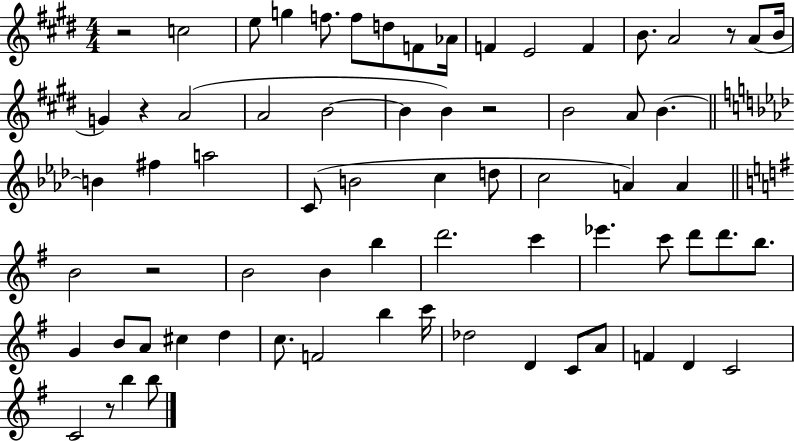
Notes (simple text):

R/h C5/h E5/e G5/q F5/e. F5/e D5/e F4/e Ab4/s F4/q E4/h F4/q B4/e. A4/h R/e A4/e B4/s G4/q R/q A4/h A4/h B4/h B4/q B4/q R/h B4/h A4/e B4/q. B4/q F#5/q A5/h C4/e B4/h C5/q D5/e C5/h A4/q A4/q B4/h R/h B4/h B4/q B5/q D6/h. C6/q Eb6/q. C6/e D6/e D6/e. B5/e. G4/q B4/e A4/e C#5/q D5/q C5/e. F4/h B5/q C6/s Db5/h D4/q C4/e A4/e F4/q D4/q C4/h C4/h R/e B5/q B5/e